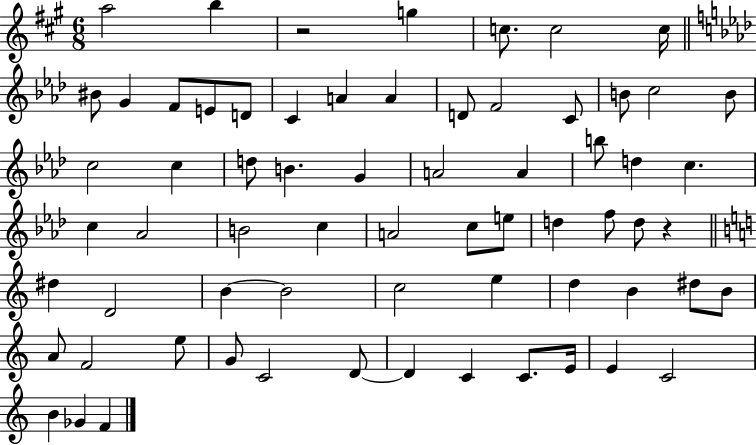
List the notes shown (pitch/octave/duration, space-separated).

A5/h B5/q R/h G5/q C5/e. C5/h C5/s B#4/e G4/q F4/e E4/e D4/e C4/q A4/q A4/q D4/e F4/h C4/e B4/e C5/h B4/e C5/h C5/q D5/e B4/q. G4/q A4/h A4/q B5/e D5/q C5/q. C5/q Ab4/h B4/h C5/q A4/h C5/e E5/e D5/q F5/e D5/e R/q D#5/q D4/h B4/q B4/h C5/h E5/q D5/q B4/q D#5/e B4/e A4/e F4/h E5/e G4/e C4/h D4/e D4/q C4/q C4/e. E4/s E4/q C4/h B4/q Gb4/q F4/q